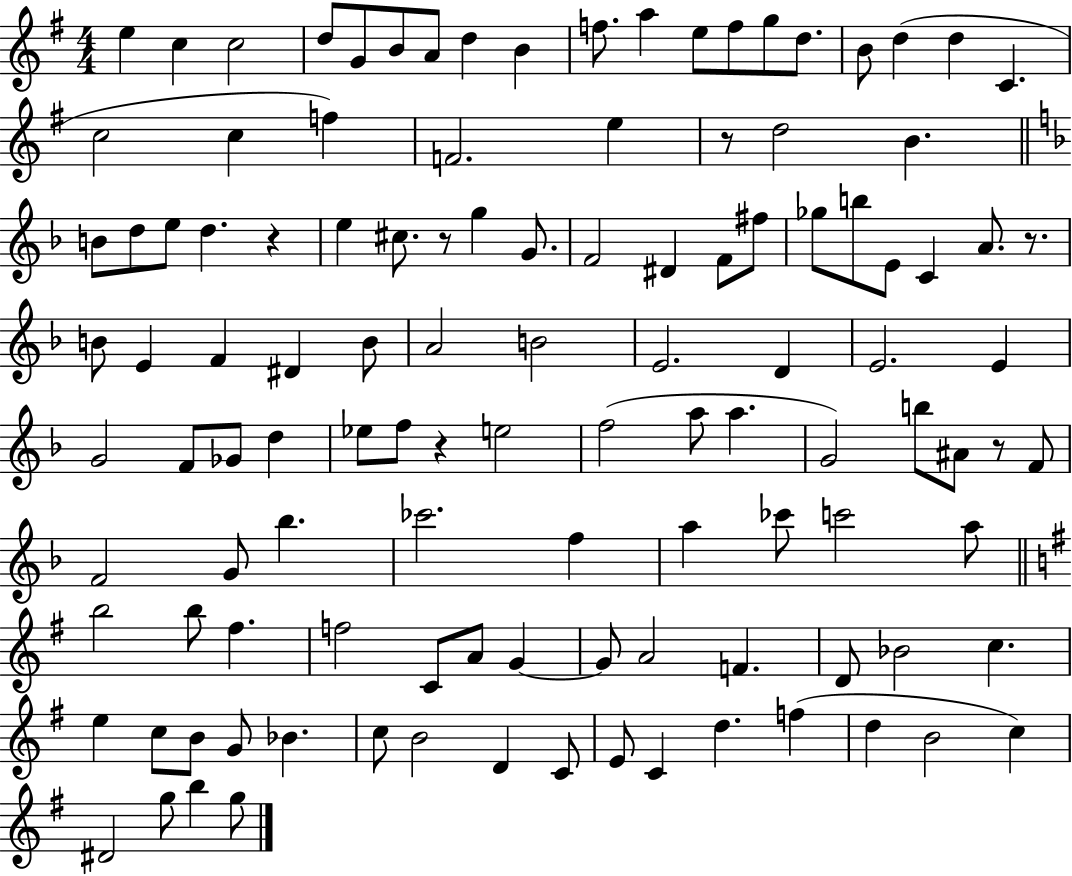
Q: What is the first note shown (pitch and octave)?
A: E5